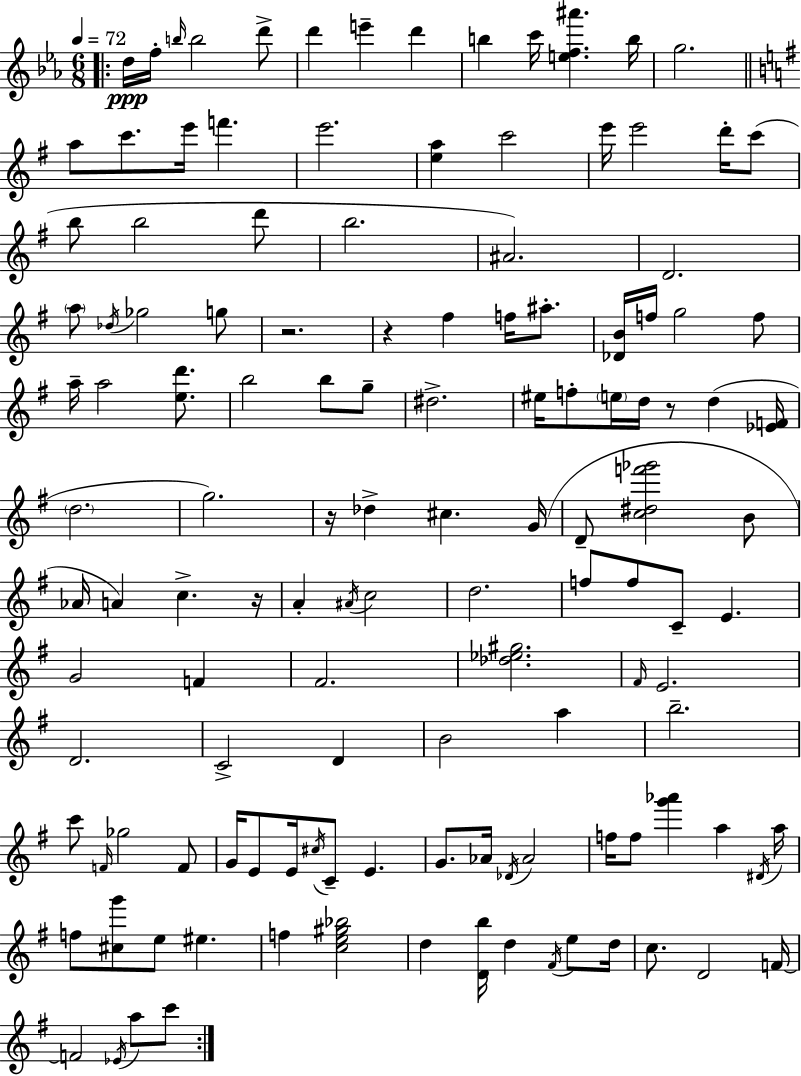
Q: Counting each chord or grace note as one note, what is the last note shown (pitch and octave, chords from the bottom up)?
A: C6